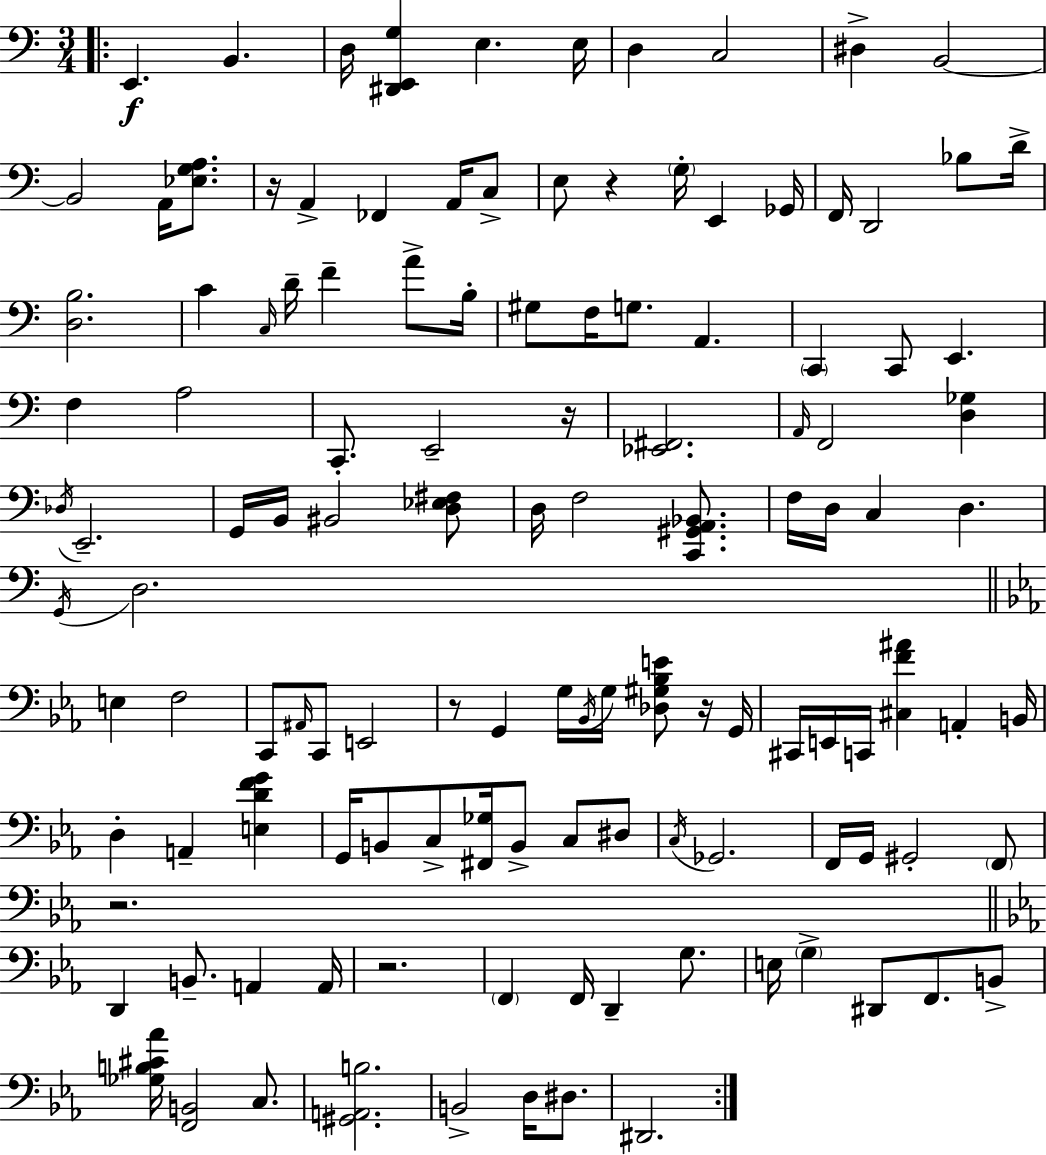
E2/q. B2/q. D3/s [D#2,E2,G3]/q E3/q. E3/s D3/q C3/h D#3/q B2/h B2/h A2/s [Eb3,G3,A3]/e. R/s A2/q Fb2/q A2/s C3/e E3/e R/q G3/s E2/q Gb2/s F2/s D2/h Bb3/e D4/s [D3,B3]/h. C4/q {C3/s} D4/s F4/q A4/e B3/s G#3/e F3/s G3/e. A2/q. C2/q C2/e E2/q. F3/q A3/h C2/e. E2/h R/s [Eb2,F#2]/h. {A2/s} F2/h [D3,Gb3]/q {Db3/s} E2/h. G2/s B2/s B#2/h [D3,Eb3,F#3]/e D3/s F3/h [C2,G#2,A2,Bb2]/e. F3/s D3/s C3/q D3/q. {G2/s} D3/h. E3/q F3/h C2/e {A#2/s} C2/e E2/h R/e G2/q G3/s {Bb2/s} G3/s [Db3,G#3,Bb3,E4]/e R/s G2/s C#2/s E2/s C2/s [C#3,F4,A#4]/q A2/q B2/s D3/q A2/q [E3,D4,F4,G4]/q G2/s B2/e C3/e [F#2,Gb3]/s B2/e C3/e D#3/e {C3/s} Gb2/h. F2/s G2/s G#2/h F2/e R/h. D2/q B2/e. A2/q A2/s R/h. F2/q F2/s D2/q G3/e. E3/s G3/q D#2/e F2/e. B2/e [Gb3,B3,C#4,Ab4]/s [F2,B2]/h C3/e. [G#2,A2,B3]/h. B2/h D3/s D#3/e. D#2/h.